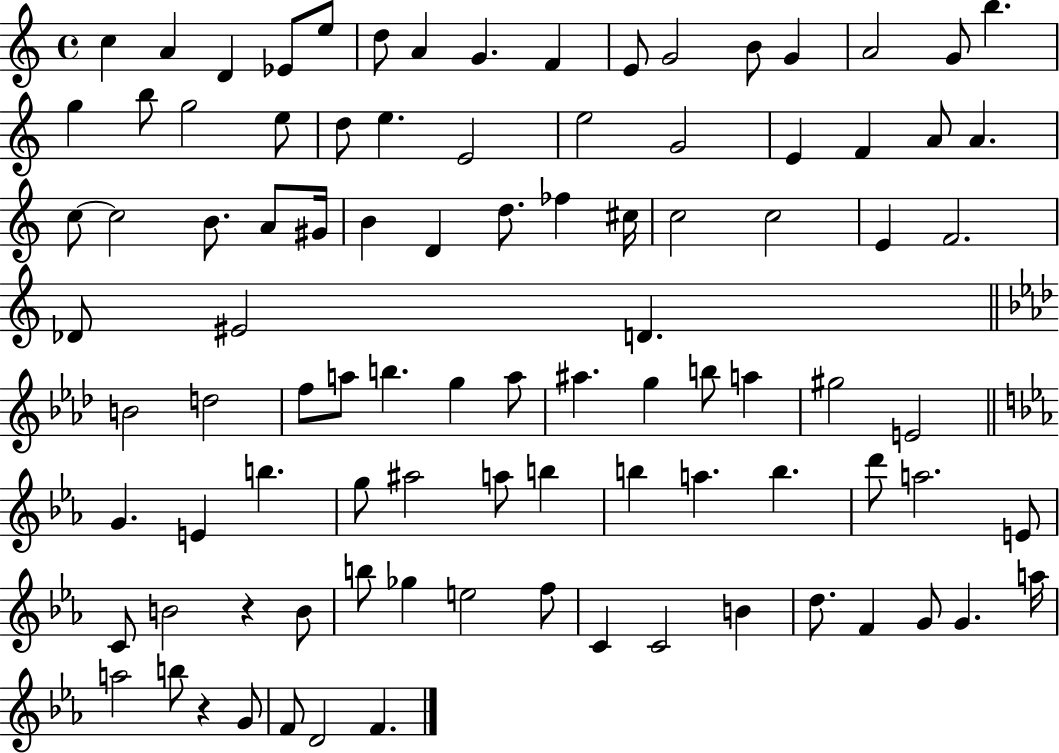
{
  \clef treble
  \time 4/4
  \defaultTimeSignature
  \key c \major
  c''4 a'4 d'4 ees'8 e''8 | d''8 a'4 g'4. f'4 | e'8 g'2 b'8 g'4 | a'2 g'8 b''4. | \break g''4 b''8 g''2 e''8 | d''8 e''4. e'2 | e''2 g'2 | e'4 f'4 a'8 a'4. | \break c''8~ c''2 b'8. a'8 gis'16 | b'4 d'4 d''8. fes''4 cis''16 | c''2 c''2 | e'4 f'2. | \break des'8 eis'2 d'4. | \bar "||" \break \key f \minor b'2 d''2 | f''8 a''8 b''4. g''4 a''8 | ais''4. g''4 b''8 a''4 | gis''2 e'2 | \break \bar "||" \break \key c \minor g'4. e'4 b''4. | g''8 ais''2 a''8 b''4 | b''4 a''4. b''4. | d'''8 a''2. e'8 | \break c'8 b'2 r4 b'8 | b''8 ges''4 e''2 f''8 | c'4 c'2 b'4 | d''8. f'4 g'8 g'4. a''16 | \break a''2 b''8 r4 g'8 | f'8 d'2 f'4. | \bar "|."
}